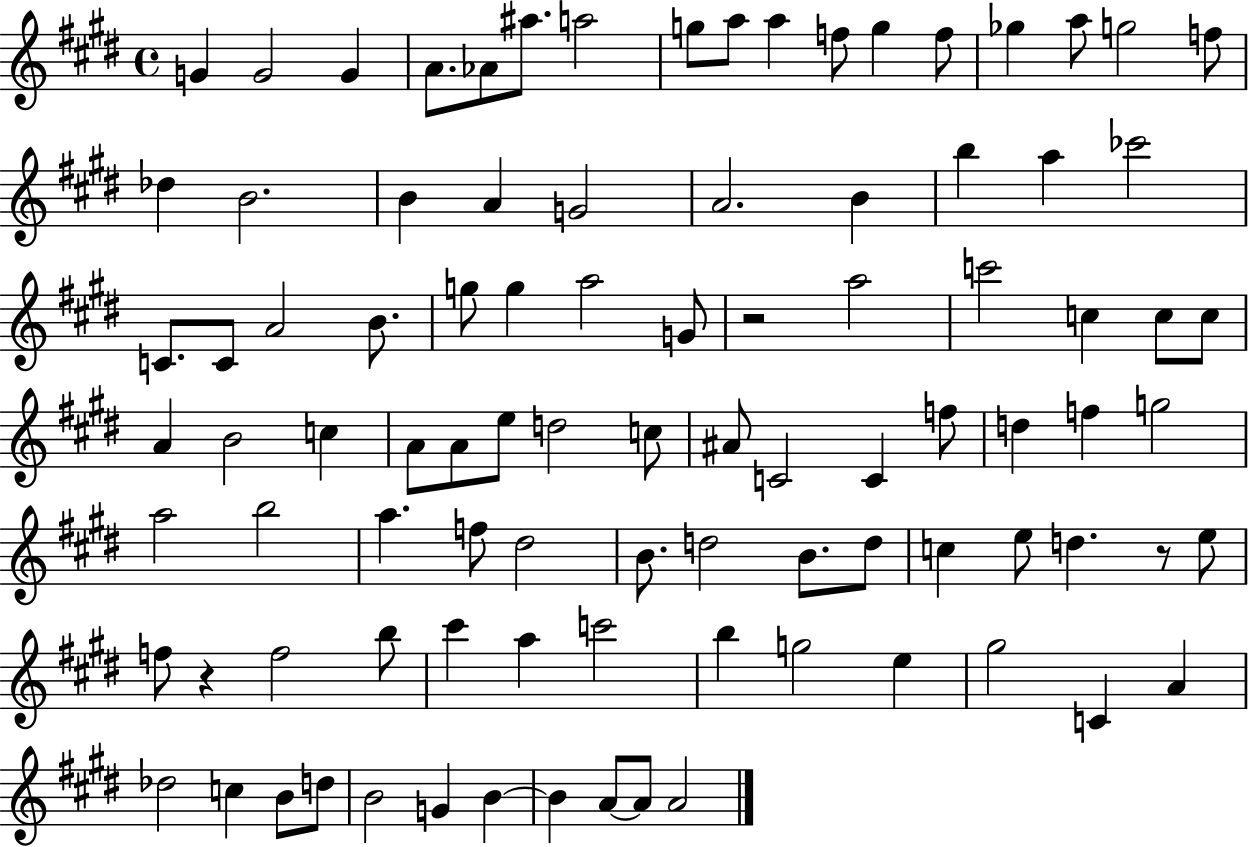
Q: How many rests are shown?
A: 3